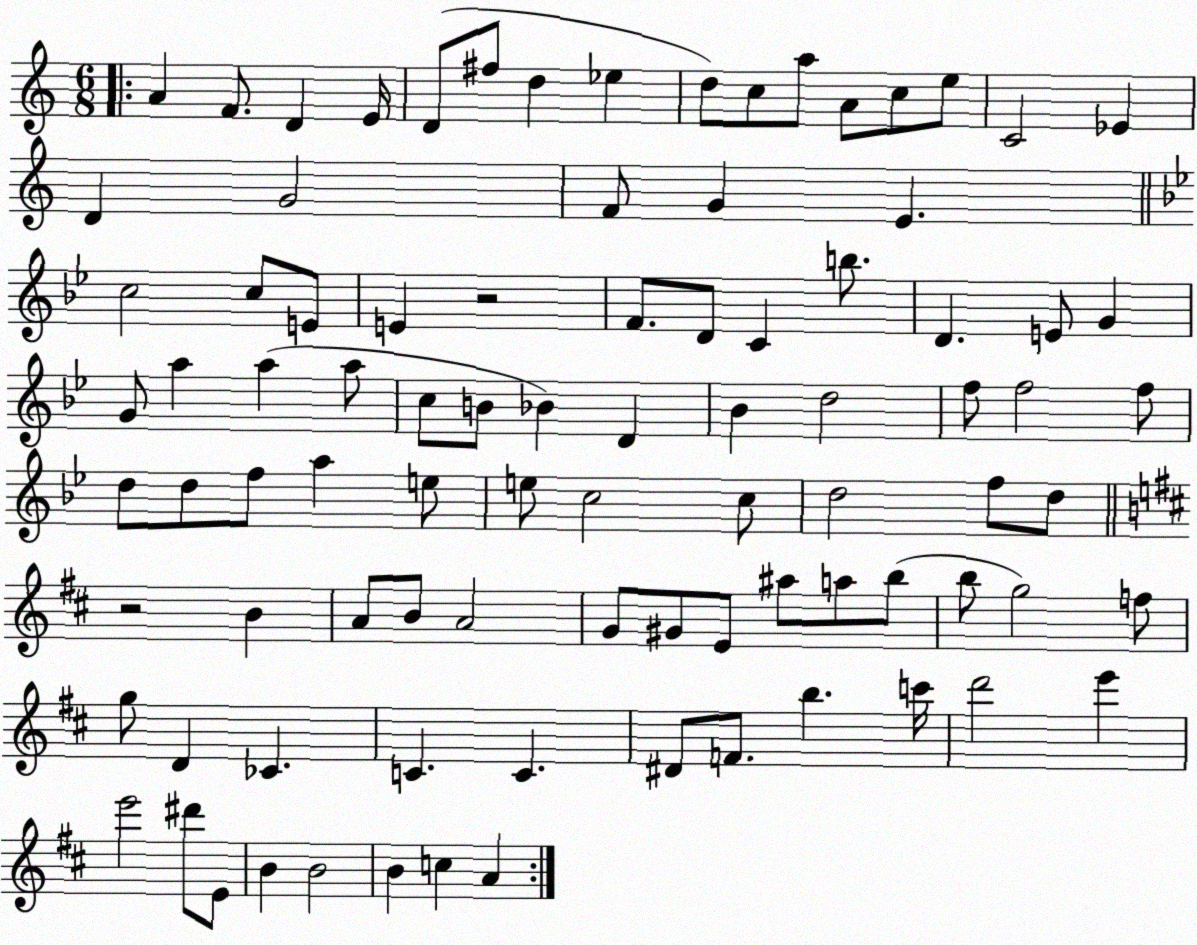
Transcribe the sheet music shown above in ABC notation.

X:1
T:
M:6/8
L:1/8
K:C
|: A2 F3/2 D2 E/2 | (D ^f d2 _e2 | d) c a A c e | C4 _E2 |
D2 G4 | F G2 E3 ||
K:Gm
c4 c =E | =E2 z4 | F3/2 D C2 =b3/2 | D3 =E G2 |
G a2 (a2 a | c =B _B2) D2 | B2 d4 | f f4 f |
d d f a2 =e | =e c4 c | d4 f d ||
K:Bm
z4 B2 | A B A4 | G ^G E ^a =a (b | b g4) =f |
g D2 _C3 | =C3 =C3 | ^D =F3/2 b3 =c'/2 | d'4 e'2 |
e'4 ^d' E | B2 B4 | B2 =c2 A2 :|